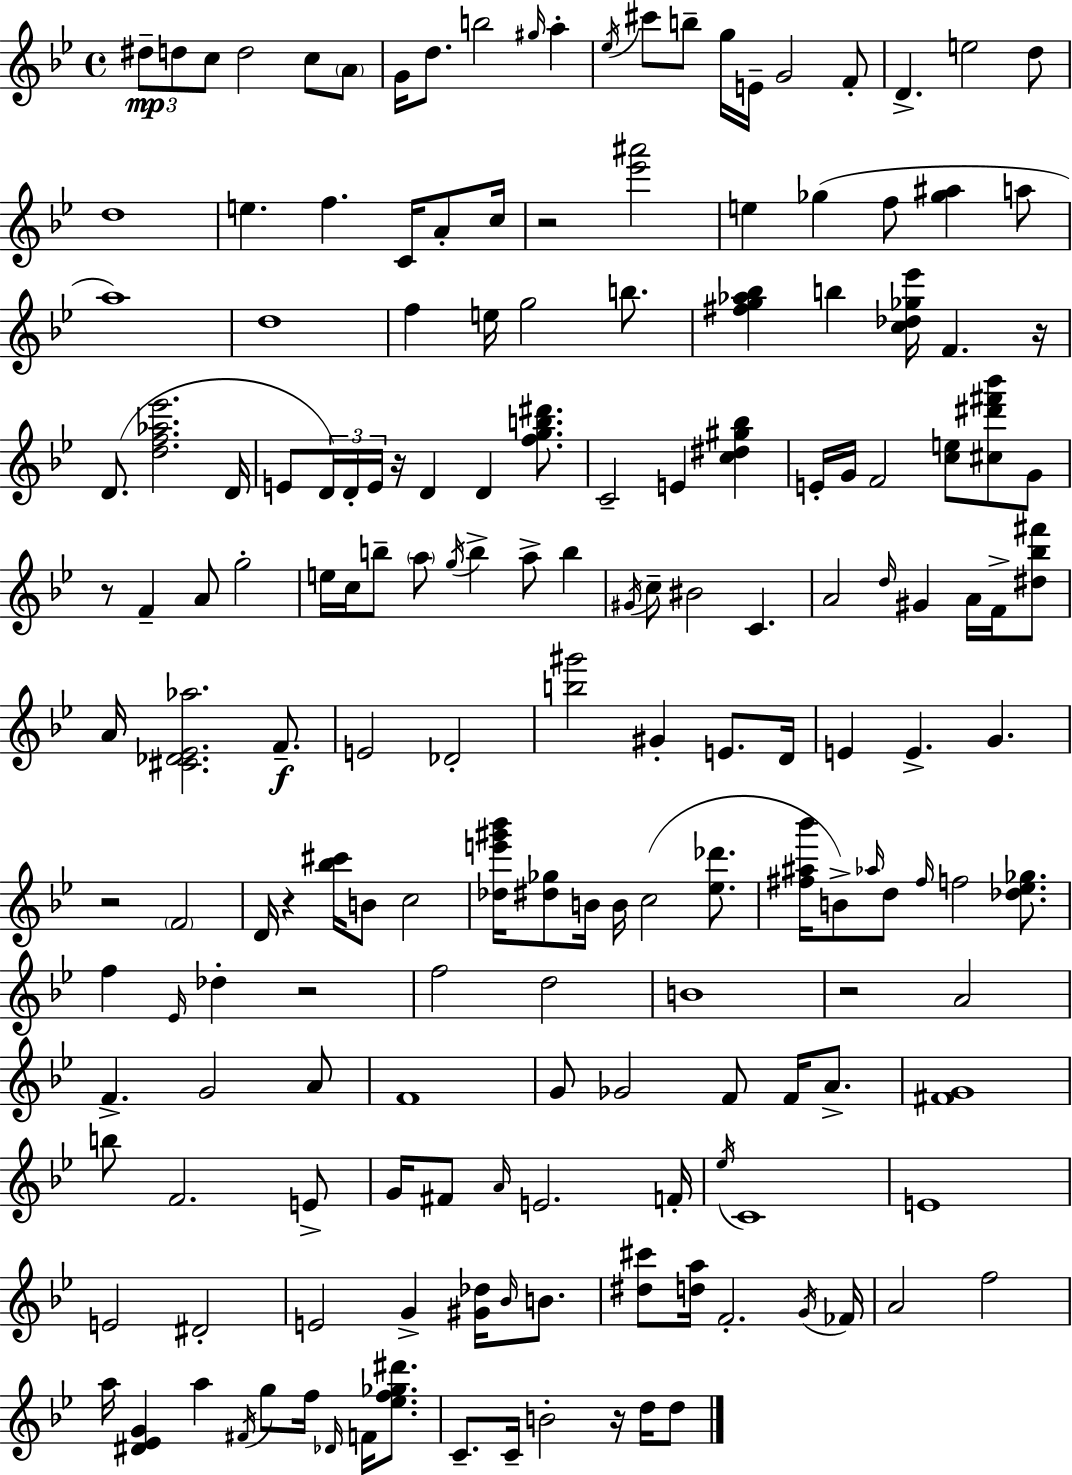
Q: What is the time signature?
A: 4/4